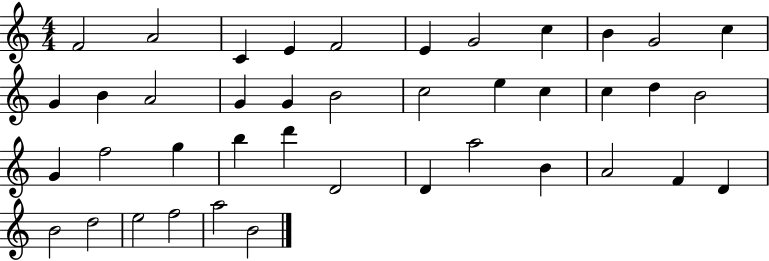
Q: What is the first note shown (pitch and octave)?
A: F4